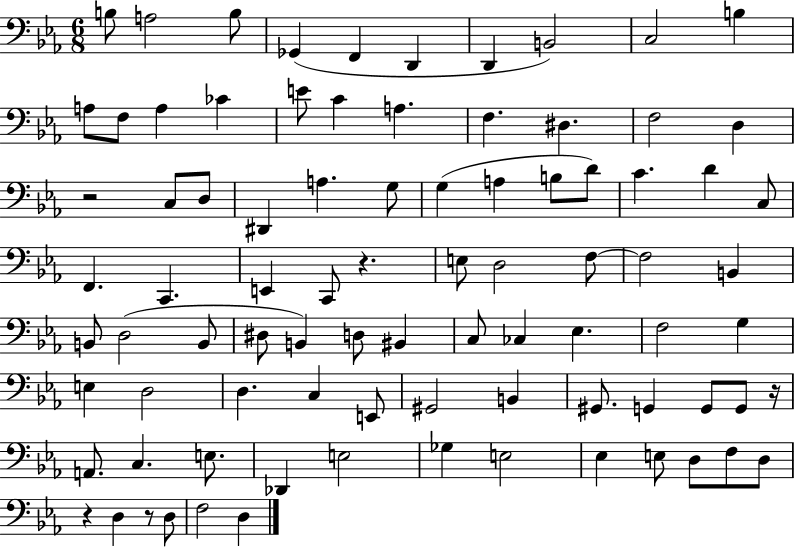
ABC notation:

X:1
T:
M:6/8
L:1/8
K:Eb clef=bass
=B, =A,4 =B, | (_G,,2 F,,2 D,,2 | D,,2 =B,,4) | C,4 =B,2 |
=A, F, =A,2 _C2 | =E C2 =A,3 | F,3 ^D,3 | F,4 D,2 |
z4 C, D, | ^D,,2 =A,3 G, | (G,2 =A,2 =B, D) | C3 D2 C, |
F,,3 C,,3 | =E,,2 C,, z3 | =E, D,4 F,- | F,4 =B,,2 |
=B,, (D,4 =B,, | ^D, =B,,2) =D, ^B,,2 | C, _C,2 E,3 | F,4 G,2 |
=E,2 D,4 | D,3 C,2 =E,, | ^G,,4 =B,,2 | ^G,,3/2 =G,,2 =G,, =G,, z/2 |
=A,,3/2 C,3 =E,3/2 | _D,,2 =E,4 | _G,2 =E,4 | E,2 =E, D, F, D, |
z2 D,2 z D, | F,4 D,2 |]